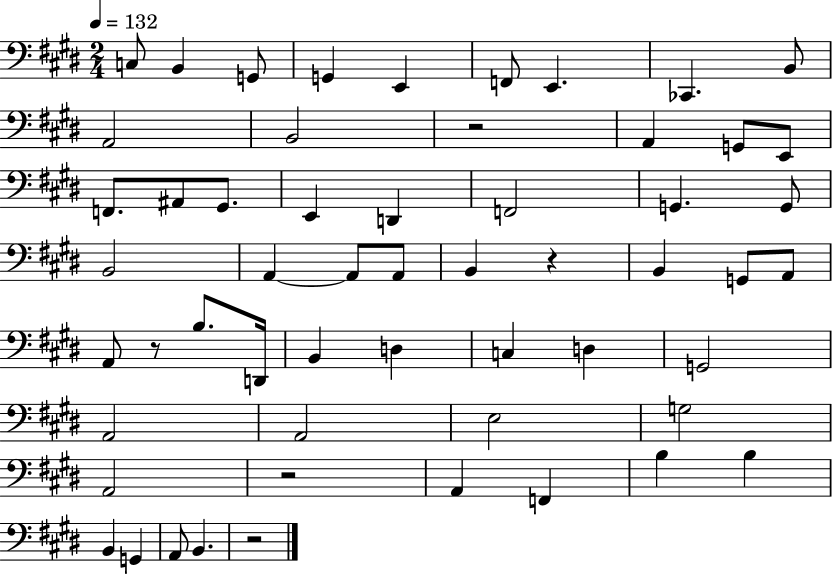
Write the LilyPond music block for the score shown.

{
  \clef bass
  \numericTimeSignature
  \time 2/4
  \key e \major
  \tempo 4 = 132
  c8 b,4 g,8 | g,4 e,4 | f,8 e,4. | ces,4. b,8 | \break a,2 | b,2 | r2 | a,4 g,8 e,8 | \break f,8. ais,8 gis,8. | e,4 d,4 | f,2 | g,4. g,8 | \break b,2 | a,4~ a,8 a,8 | b,4 r4 | b,4 g,8 a,8 | \break a,8 r8 b8. d,16 | b,4 d4 | c4 d4 | g,2 | \break a,2 | a,2 | e2 | g2 | \break a,2 | r2 | a,4 f,4 | b4 b4 | \break b,4 g,4 | a,8 b,4. | r2 | \bar "|."
}